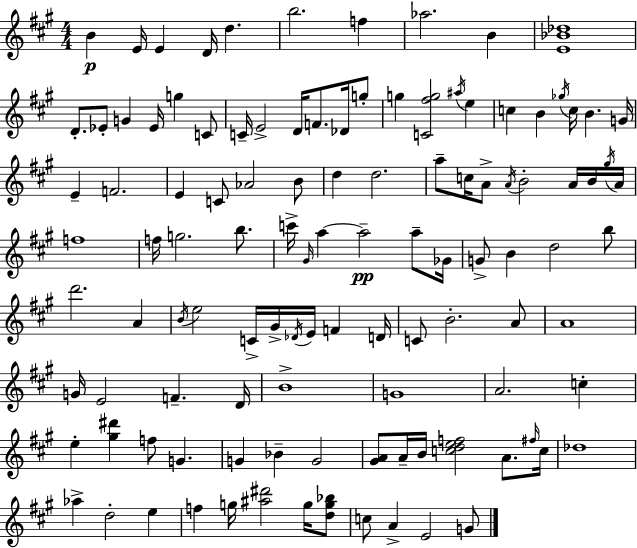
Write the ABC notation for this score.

X:1
T:
M:4/4
L:1/8
K:A
!p!B2 E/2 E2 D/2 d3 | b6 =f2 | _a6 B2 | [E_B_d]8 |
.D3/2 ._E =G2 _E/2 =g2 =C | !tenuto!=C/2 !accent!E4 D/2 =F3/2 _D/2 .=g | =g2 [=Cf=g]4 {/^a/2} e2 | =c2 B2 {/_g/2} =c/2 B3 =G/2 |
!tenuto!E2 =F6 | E2 =C _A4 B | d2 d6 | !tenuto!a =c/2 !accent!A {/A/2} .B4 A/2 B/2 {/g/2} A/2 |
=f8 | =f/2 =g6 b3/2 | !accent!=c'/2 {G/2} a2- !pp!!tenuto!a4 !tenuto!a _G/2 | !accent!=G B2 d4 b |
d'6 A2 | {/B/2} e4 !accent!=C/2 !accent!G/2 {/_D/2} E/2 =F2 =D/2 | =C .B6 A | A8 |
=G/2 E4 !tenuto!=F3 D/2 | !accent!B8 | =G8 | A6 .=c2 |
.e2 [g^d']2 =f =G3 | =G2 !tenuto!_B2 =G4 | [GA] !tenuto!A/2 B/2 [=cde=f]4 A3/2 {^f/2} =c/2 | _d8 |
!accent!_a2 .d4 e2 | =f2 =g/2 [^a^d']4 =g/2 [=d=g_b] | =c !accent!A2 E4 =G |]